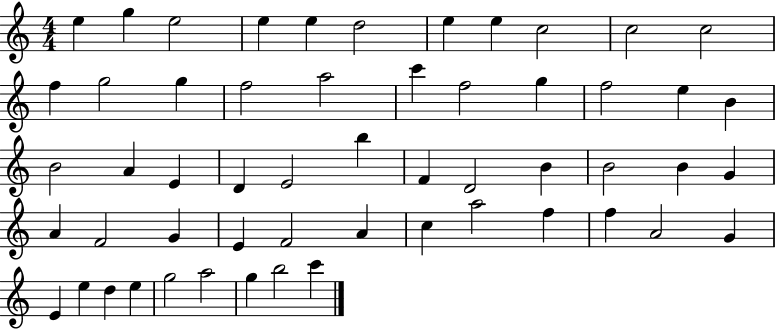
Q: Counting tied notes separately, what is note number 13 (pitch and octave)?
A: G5